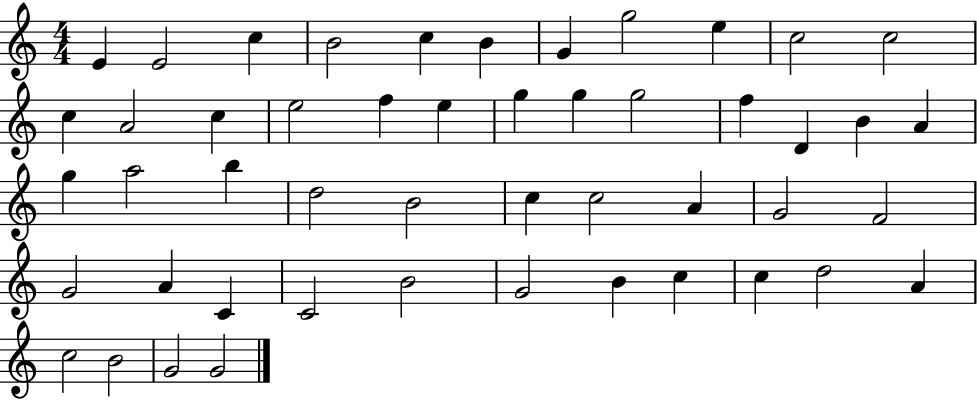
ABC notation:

X:1
T:
M:4/4
L:1/8
K:C
E2 E4 c2 | B4 c2 B2 | G2 g4 e2 | c4 c4 |
c2 A4 c2 | e4 f2 e2 | g2 g2 g4 | f2 D2 B2 A2 |
g2 a4 b2 | d4 B4 | c2 c4 A2 | G4 F4 |
G4 A2 C2 | C4 B4 | G4 B2 c2 | c2 d4 A2 |
c4 B4 | G4 G4 |]